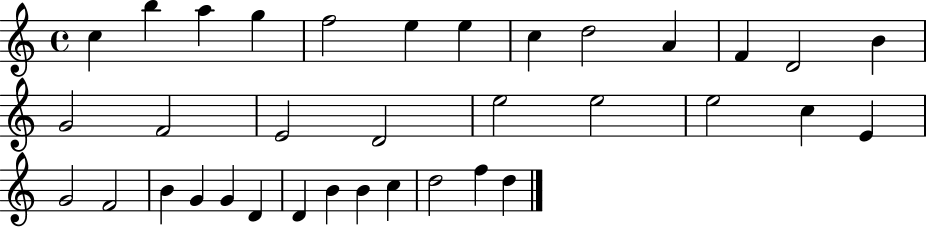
X:1
T:
M:C
L:1/8
K:C
c2 b2 a2 g2 | f4 e2 e2 | c2 d4 A2 | F2 D4 B2 |
G4 F4 | E4 D4 | e4 e4 | e4 c2 E2 |
G4 F4 | B2 G2 G2 D2 | D2 B2 B2 c2 | d4 f2 d2 |]